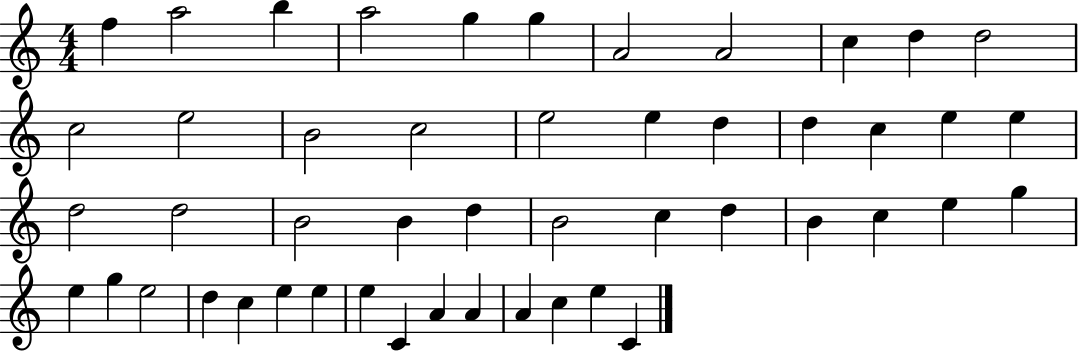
F5/q A5/h B5/q A5/h G5/q G5/q A4/h A4/h C5/q D5/q D5/h C5/h E5/h B4/h C5/h E5/h E5/q D5/q D5/q C5/q E5/q E5/q D5/h D5/h B4/h B4/q D5/q B4/h C5/q D5/q B4/q C5/q E5/q G5/q E5/q G5/q E5/h D5/q C5/q E5/q E5/q E5/q C4/q A4/q A4/q A4/q C5/q E5/q C4/q